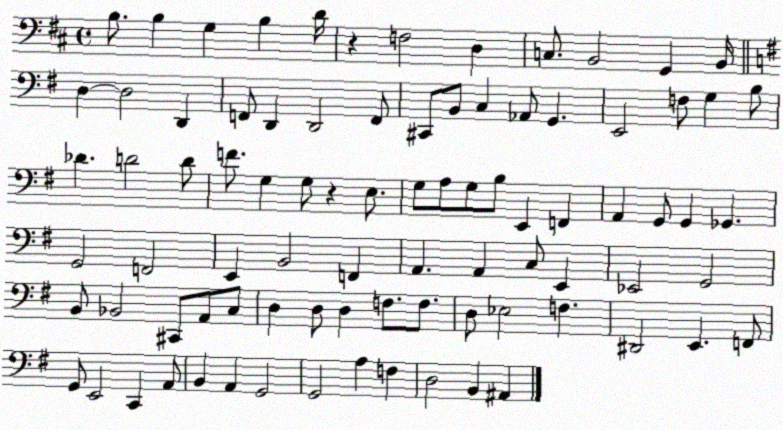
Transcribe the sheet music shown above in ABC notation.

X:1
T:
M:C
L:1/8
K:D clef=bass
B,3/2 B,2 G,2 B,2 D/2 | z2 =F,4 D,2 | =C,3/2 B,,4 G,,2 B,,/2 ||
K:G clef=bass
D,2- D,4 D,,2 | =F,, D,,2 D,,4 =F,, | ^C,, B,, =C,2 _A,, G,,3 | E,,4 =F, G,2 B, |
_D3 =D4 =D | =F3/2 G,2 G, z2 E,3/2 | G, A, G, B, E,,2 =F,,2 | A,,2 G,, G,,2 _G,,3 |
G,,4 =F,,4 | E,,2 B,,4 =F,,2 | A,,3 A,,2 C, E,,2 | _E,,4 G,,4 |
B,, _B,,4 ^C,, A,, =C, | D,2 D, D,2 =F,3/2 =F,3/2 | D, _E,4 =F,3 | ^D,,4 E,,3 =F,, |
G,, E,,4 C,,2 A,, | B,,2 A,,2 G,,4 | G,,4 A,2 =F,2 | D,4 B,,2 ^A,,2 |]